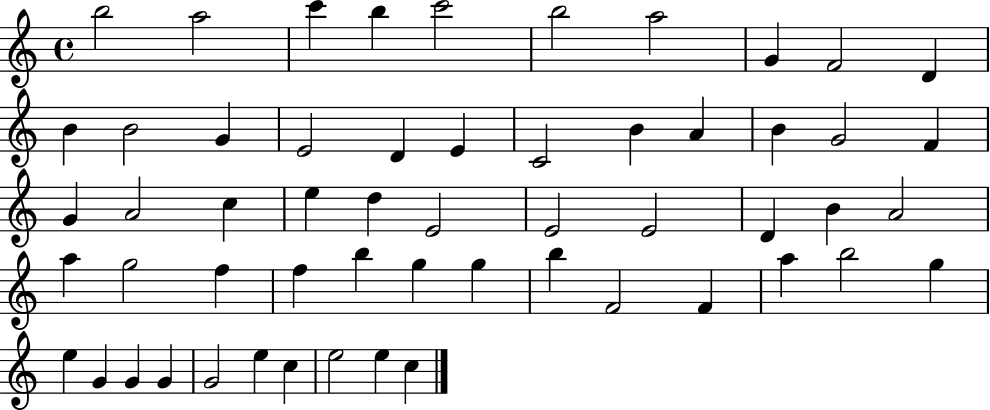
B5/h A5/h C6/q B5/q C6/h B5/h A5/h G4/q F4/h D4/q B4/q B4/h G4/q E4/h D4/q E4/q C4/h B4/q A4/q B4/q G4/h F4/q G4/q A4/h C5/q E5/q D5/q E4/h E4/h E4/h D4/q B4/q A4/h A5/q G5/h F5/q F5/q B5/q G5/q G5/q B5/q F4/h F4/q A5/q B5/h G5/q E5/q G4/q G4/q G4/q G4/h E5/q C5/q E5/h E5/q C5/q